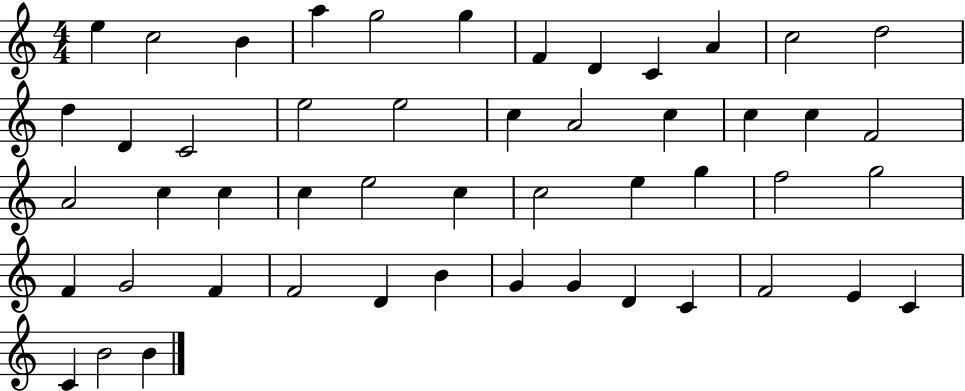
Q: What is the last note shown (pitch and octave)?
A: B4